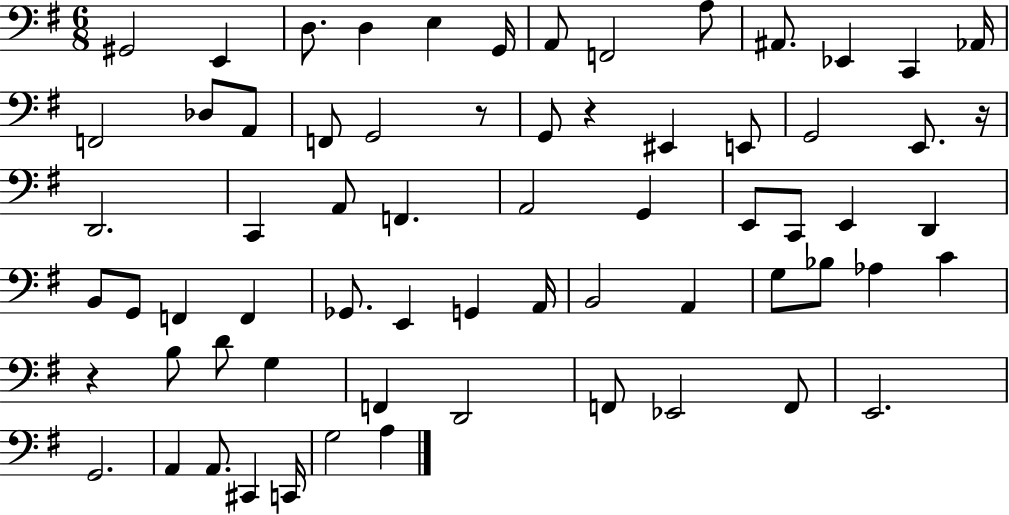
{
  \clef bass
  \numericTimeSignature
  \time 6/8
  \key g \major
  gis,2 e,4 | d8. d4 e4 g,16 | a,8 f,2 a8 | ais,8. ees,4 c,4 aes,16 | \break f,2 des8 a,8 | f,8 g,2 r8 | g,8 r4 eis,4 e,8 | g,2 e,8. r16 | \break d,2. | c,4 a,8 f,4. | a,2 g,4 | e,8 c,8 e,4 d,4 | \break b,8 g,8 f,4 f,4 | ges,8. e,4 g,4 a,16 | b,2 a,4 | g8 bes8 aes4 c'4 | \break r4 b8 d'8 g4 | f,4 d,2 | f,8 ees,2 f,8 | e,2. | \break g,2. | a,4 a,8. cis,4 c,16 | g2 a4 | \bar "|."
}